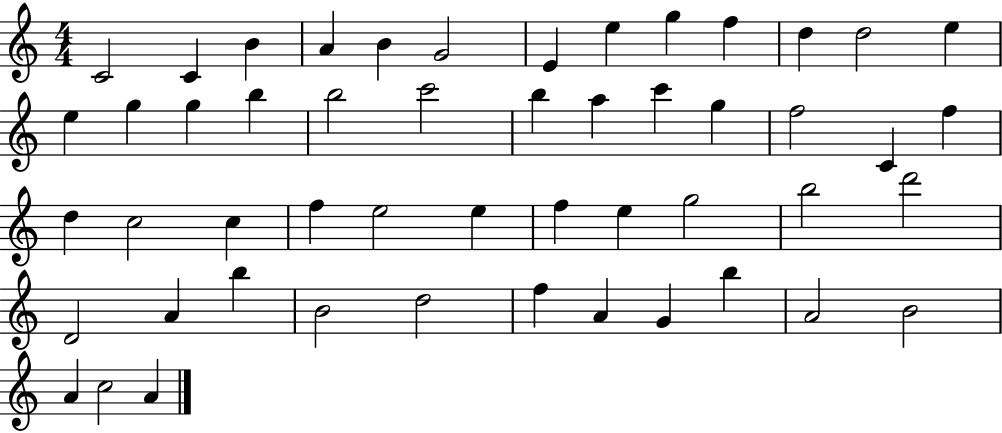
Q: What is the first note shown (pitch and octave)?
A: C4